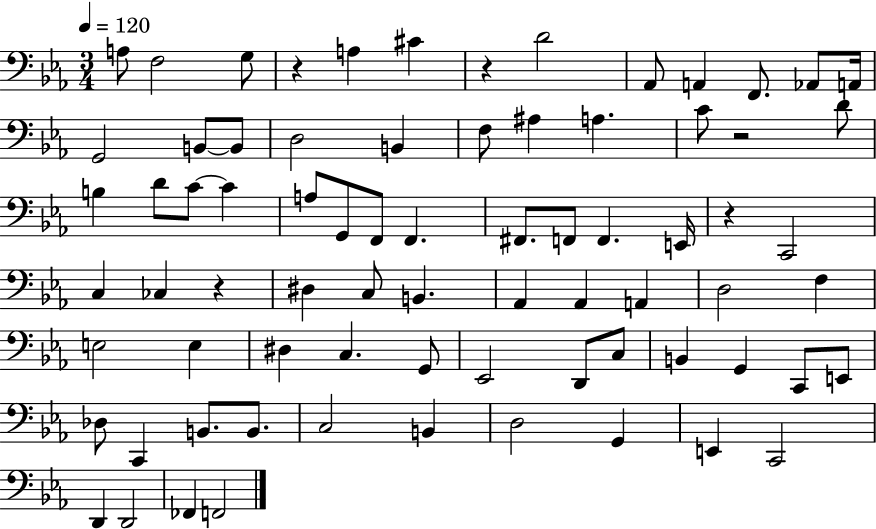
{
  \clef bass
  \numericTimeSignature
  \time 3/4
  \key ees \major
  \tempo 4 = 120
  a8 f2 g8 | r4 a4 cis'4 | r4 d'2 | aes,8 a,4 f,8. aes,8 a,16 | \break g,2 b,8~ b,8 | d2 b,4 | f8 ais4 a4. | c'8 r2 d'8 | \break b4 d'8 c'8~ c'4 | a8 g,8 f,8 f,4. | fis,8. f,8 f,4. e,16 | r4 c,2 | \break c4 ces4 r4 | dis4 c8 b,4. | aes,4 aes,4 a,4 | d2 f4 | \break e2 e4 | dis4 c4. g,8 | ees,2 d,8 c8 | b,4 g,4 c,8 e,8 | \break des8 c,4 b,8. b,8. | c2 b,4 | d2 g,4 | e,4 c,2 | \break d,4 d,2 | fes,4 f,2 | \bar "|."
}